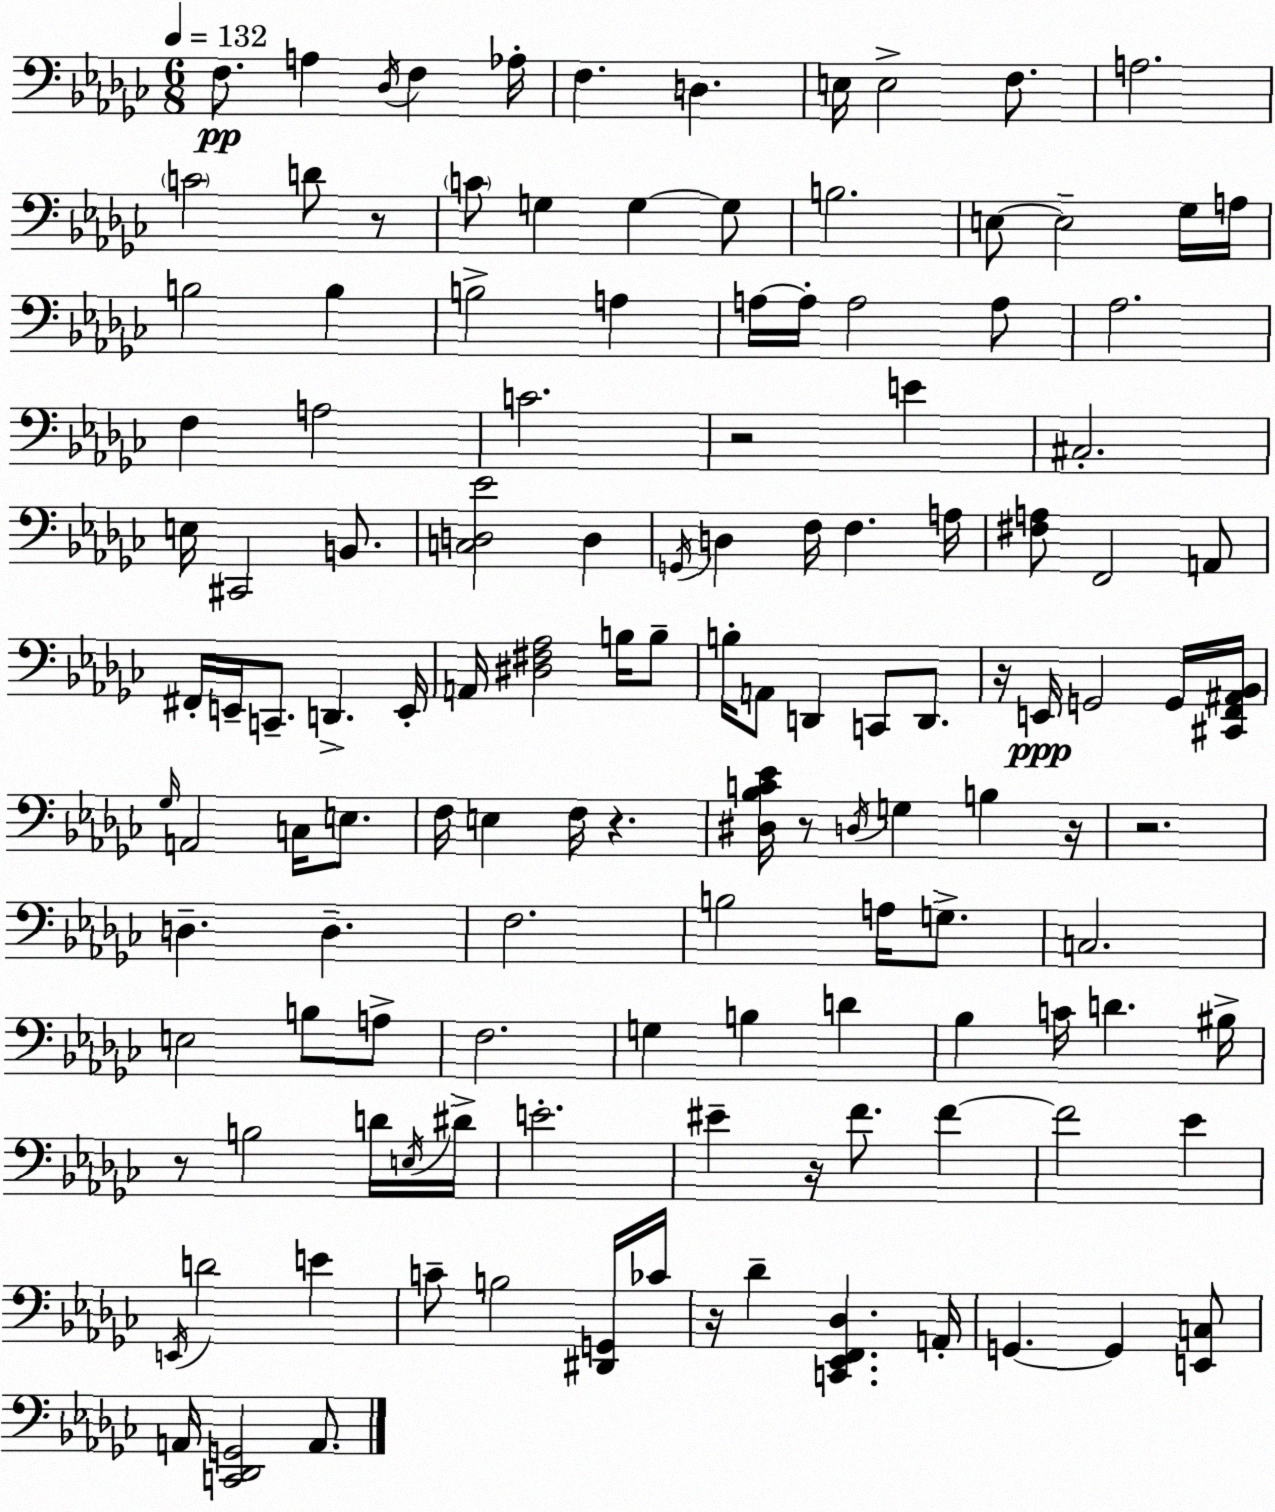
X:1
T:
M:6/8
L:1/8
Q:1/4=132
K:Ebm clef=bass
!pp!F,3/2 =A,2 {/D,/2} F,2 ._A,/2 | F,3 =D,3 | =E,/2 !accent!=E,4 F,3/2 | =A,6 |
=C4 =D z | =C =G,2 =G,2- =G, | =B,6 | =E,- !tenuto!=E,4 G,/2 =A,/2 |
=B,4 =B,2 | !accent!=B,4 =A,2 | =A,/2- .=A,/2 =A,4 =A, | A,6 |
F,2 =A,4 | =C6 | z4 =E2 | .^C,6 |
=E,/2 ^C,,4 =B,,3/2 | [=C,=D,E]4 =D,2 | {/=G,,/2} =D,2 F,/2 F,3 =A,/2 | [^F,=A,] =F,,4 =A,, |
.^F,,/2 !tenuto!=E,,/2 !tenuto!=C,,3/2 !accent!=D,,3 .=E,,/2 | =A,,/2 [^D,^F,_A,]4 =B,/2 !tenuto!=B, | .=B,/2 =A,, =D,,2 =C,, =D,,3/2 | z/2 !ppp!=E,,/2 =G,,4 =G,,/2 [^C,,F,,^A,,B,,]/2 |
{G,/2} =A,,4 =C,/2 =E,3/2 | F,/2 =E,2 F,/2 z3 | [^D,B,=CE]/2 z {/=D,/2} =G,2 =B,2 z/2 | z6 |
!tenuto!=D,3 !tenuto!=D,3 | F,6 | =B,4 =A,/2 !accent!=G,3/2 | =C,6 |
=E,4 =B, !accent!=A, | F,6 | =G,2 =B,2 =D2 | B,2 =C/2 =D3 !accent!^B,/2 |
z =B,4 =D/2 {/=E,/2} !accent!^D/2 | .=E6 | !tenuto!^E2 z/2 F3/2 F2- | F4 E2 |
{/=E,,/2} =D4 =E2 | !tenuto!=C =B,4 [^D,,=G,,]/2 _C/2 | z/2 !tenuto!D2 [=C,,E,,F,,D,]3 .=A,,/2 | =G,,3- =G,,2 [=E,,=C,] |
=A,,/2 [=C,,D,,=G,,]4 =A,,3/2 |]